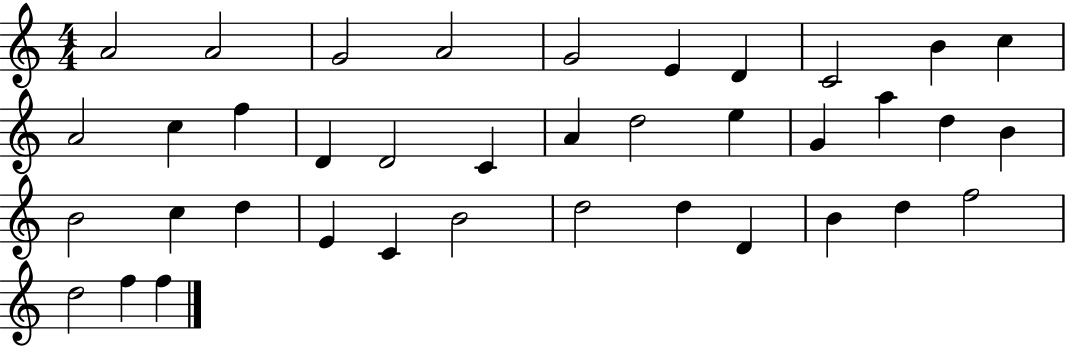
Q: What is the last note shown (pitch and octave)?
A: F5